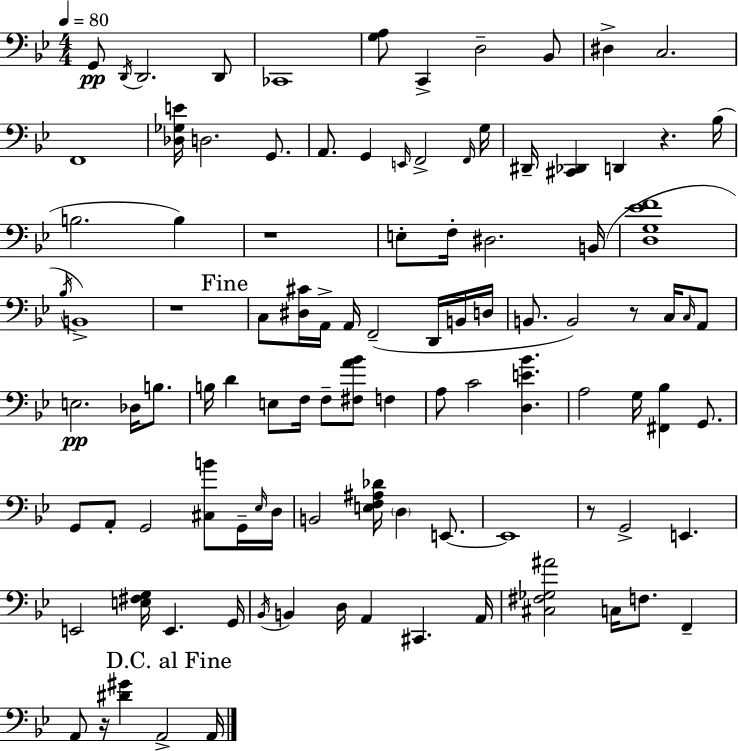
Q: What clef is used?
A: bass